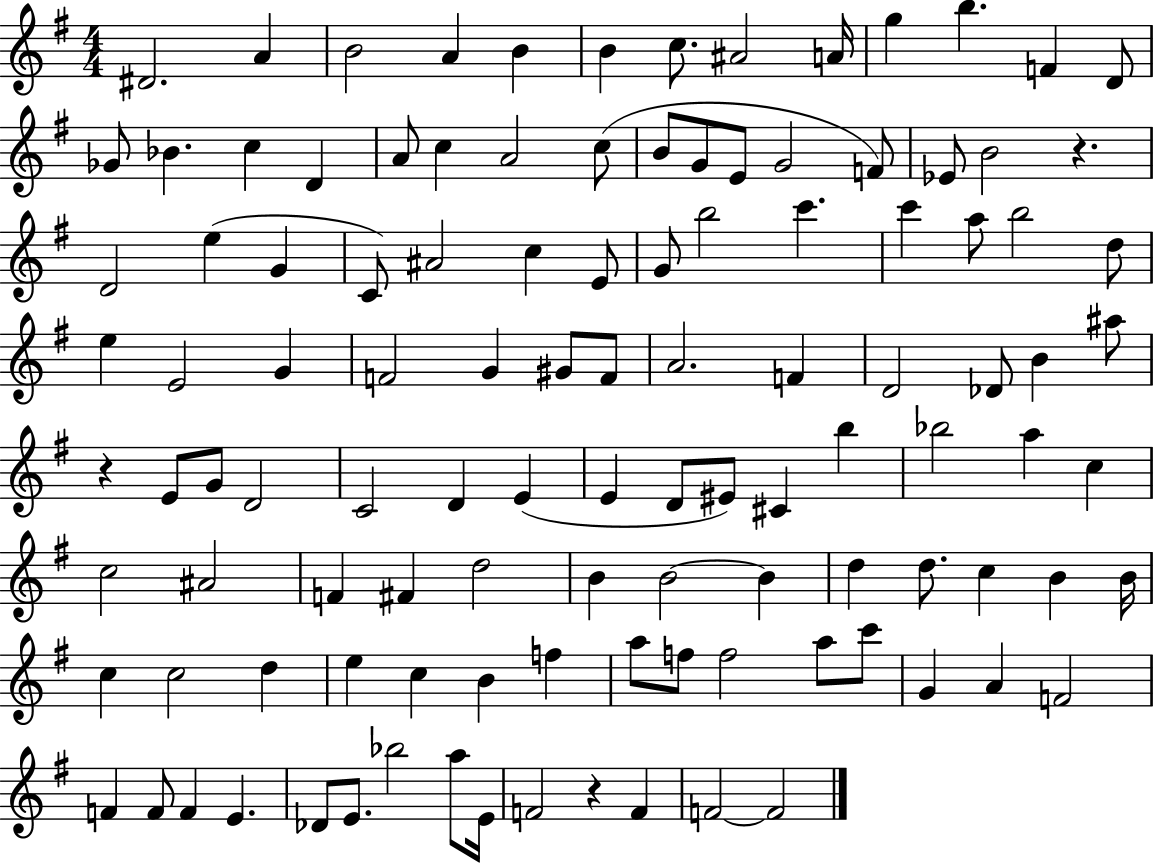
{
  \clef treble
  \numericTimeSignature
  \time 4/4
  \key g \major
  dis'2. a'4 | b'2 a'4 b'4 | b'4 c''8. ais'2 a'16 | g''4 b''4. f'4 d'8 | \break ges'8 bes'4. c''4 d'4 | a'8 c''4 a'2 c''8( | b'8 g'8 e'8 g'2 f'8) | ees'8 b'2 r4. | \break d'2 e''4( g'4 | c'8) ais'2 c''4 e'8 | g'8 b''2 c'''4. | c'''4 a''8 b''2 d''8 | \break e''4 e'2 g'4 | f'2 g'4 gis'8 f'8 | a'2. f'4 | d'2 des'8 b'4 ais''8 | \break r4 e'8 g'8 d'2 | c'2 d'4 e'4( | e'4 d'8 eis'8) cis'4 b''4 | bes''2 a''4 c''4 | \break c''2 ais'2 | f'4 fis'4 d''2 | b'4 b'2~ b'4 | d''4 d''8. c''4 b'4 b'16 | \break c''4 c''2 d''4 | e''4 c''4 b'4 f''4 | a''8 f''8 f''2 a''8 c'''8 | g'4 a'4 f'2 | \break f'4 f'8 f'4 e'4. | des'8 e'8. bes''2 a''8 e'16 | f'2 r4 f'4 | f'2~ f'2 | \break \bar "|."
}